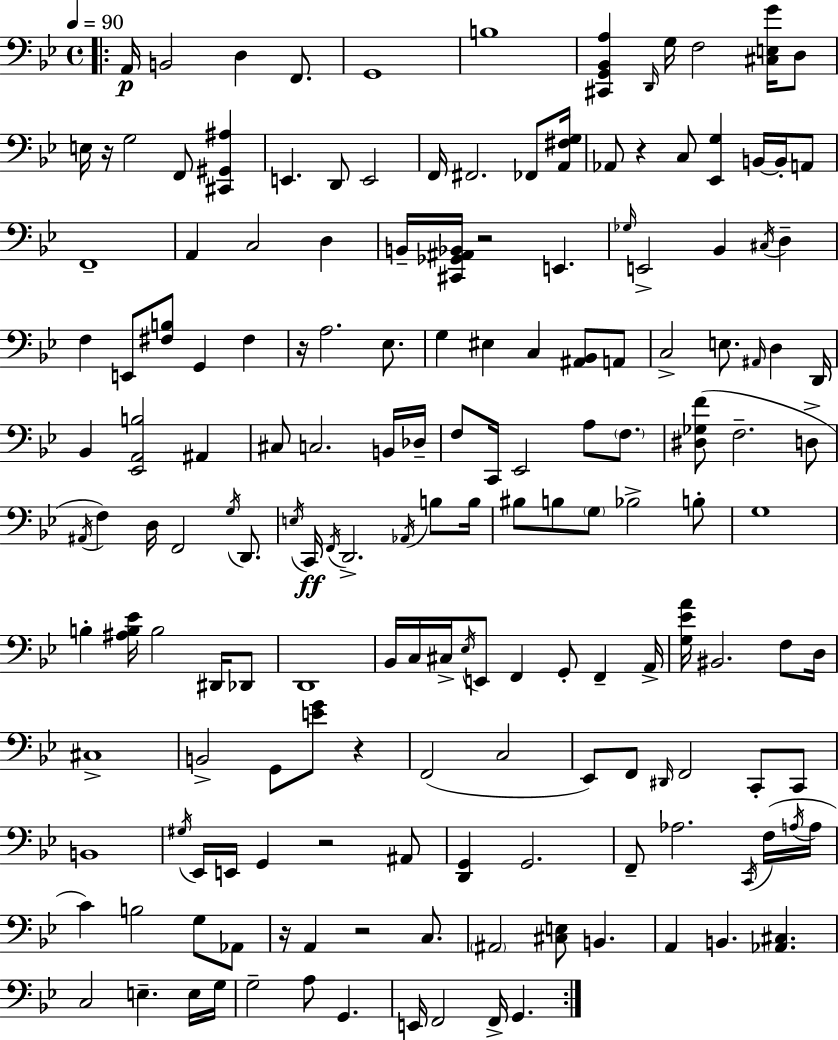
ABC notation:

X:1
T:
M:C
L:1/8
Q:1/4=90
K:Gm clef=bass
|: !p!A,,/2 =B,,4 D,2 F,,3/2 | G,,8 | =B,8 | [^C,,G,,B,,A,]2 {D,,/2} G,/2 F,4 [^C,=E,G]/2 D, |
=E,/2 z/2 G,4 F,, [^C,,^G,,^A,]2 | =E,,3 D,, =E,,4 | F,,/2 ^F,,6 _F,, [A,,^F,G,]/2 | _A,, z2 C, [E,,G,]2 =B,,/2- .=B,,/2 =A,, |
!tenuto!F,,8 | A,,2 C,4 D,2 | !tenuto!=B,,/2 [^C,,_G,,^A,,_B,,]/2 z4 =E,,3 | {_G,/2} !accent!=E,,4 B,,2 {/^C,/2} !tenuto!D,2 |
F,2 =E,, [^F,=B,] G,,2 ^F,2 | z/2 A,6 E,3/2 | G,2 ^E,2 C,2 [^A,,B,,] =A,, | !accent!C,4 =E,3/2 {^A,,/2} D,2 D,,/2 |
B,,2 [E,,A,,=B,]4 ^A,,2 | ^C, =C,6 =B,,/2 !tenuto!_D,/2 | F, C,,/2 E,,4 A, F,3/2 | ([^D,_G,F] !tenuto!F,6 !accent!=D, |
{/^A,,/2} F,2) D,/2 F,,4 {/G,/2} D,,3/2 | {/=E,/2} !ff!C,,/2 {/F,,/2} !accent!D,,6 {/_A,,/2} =B, =B,/2 | ^B, =B, G, !accent!_B,4 .=B, | G,8 |
.=B,2 [^A,=B,E]/2 =B,4 ^D,,/2 _D,, | D,,8 | B,,/2 C,/2 !accent!^C,/2 {/E,/2} =E,, F,,2 .G,, !tenuto!F,,2 !accent!A,,/2 | [G,EA]/2 ^B,,6 F, D,/2 |
!accent!^C,8 | !accent!=B,,4 G,, [=EG] z2 | (F,,4 C,4 | E,,) F,, {^D,,/2} F,,4 .C,, C,, |
=B,,8 | {/^G,/2} E,,/2 =E,,/2 =G,,2 z4 ^A,, | [D,,G,,]2 G,,6 | !tenuto!F,, _A,6 {/C,,/2} (F,/2 {/=A,/2} =A,/2 |
C2) =B,4 G, _A,, | z/2 A,,2 z4 C,3/2 | ^A,,4 [^C,=E,] =B,,3 | A,,2 =B,,3 [_A,,^C,]3 |
C,4 !tenuto!=E,3 =E,/2 G,/2 | !tenuto!G,4 A, G,,3 | =E,,/2 F,,4 !accent!F,,/2 G,,3 :|